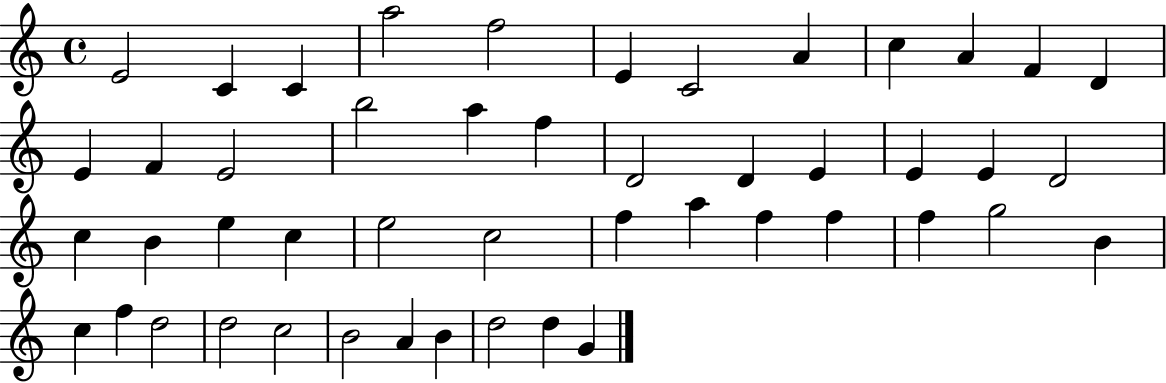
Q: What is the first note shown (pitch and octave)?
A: E4